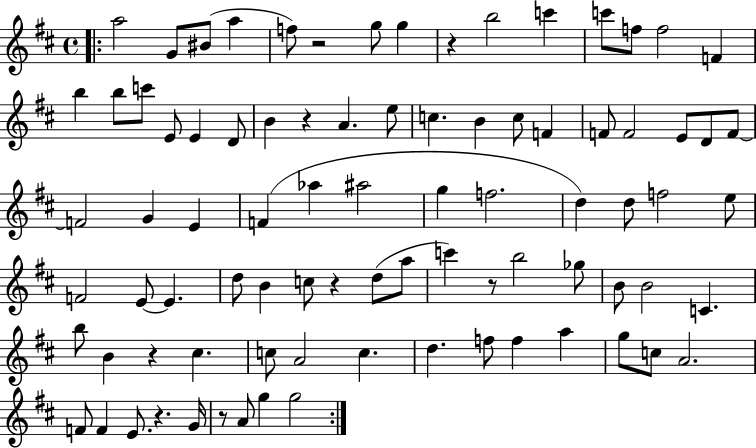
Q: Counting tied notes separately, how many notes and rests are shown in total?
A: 85